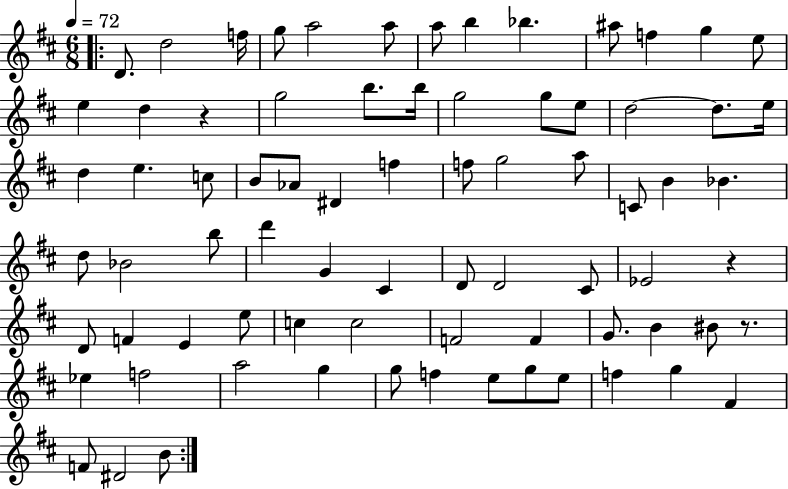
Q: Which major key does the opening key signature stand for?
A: D major